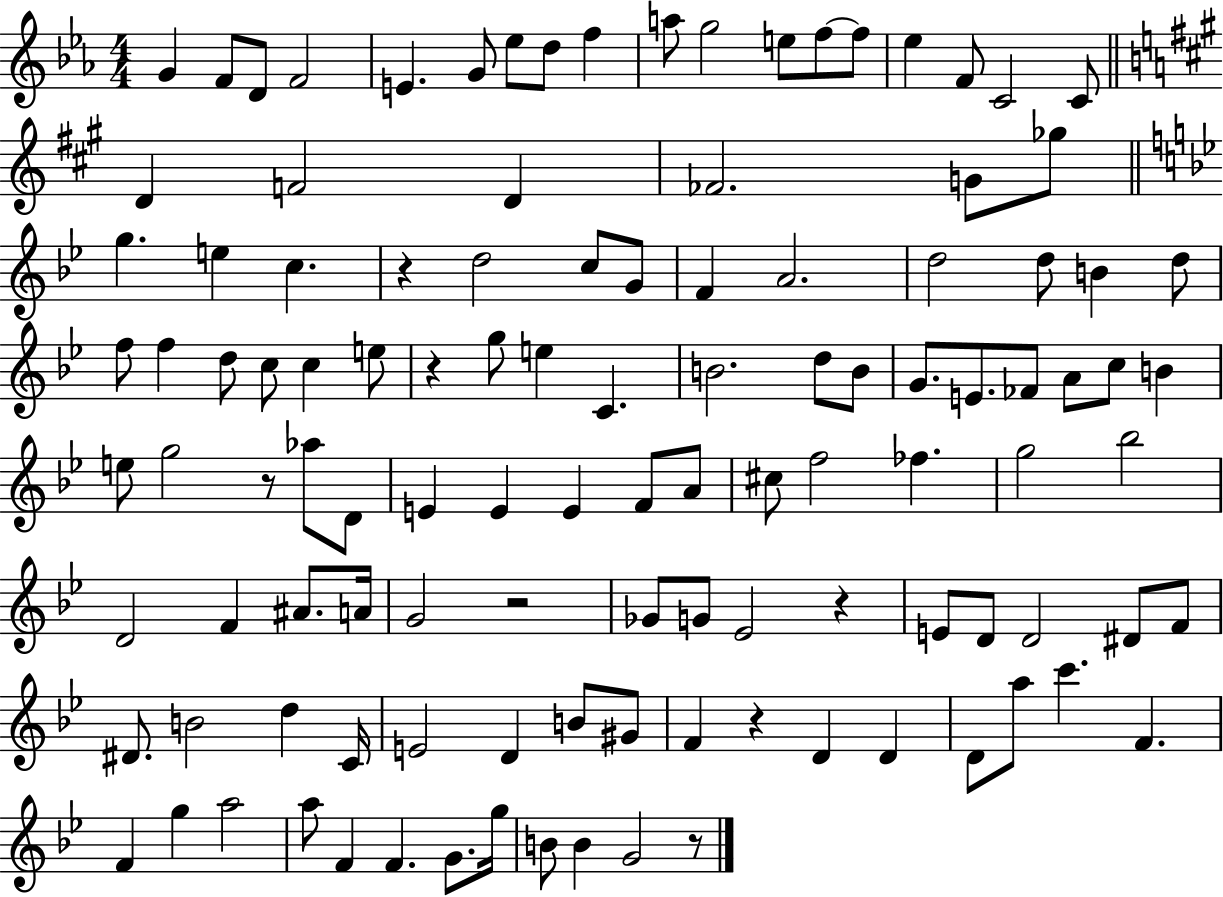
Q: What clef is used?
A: treble